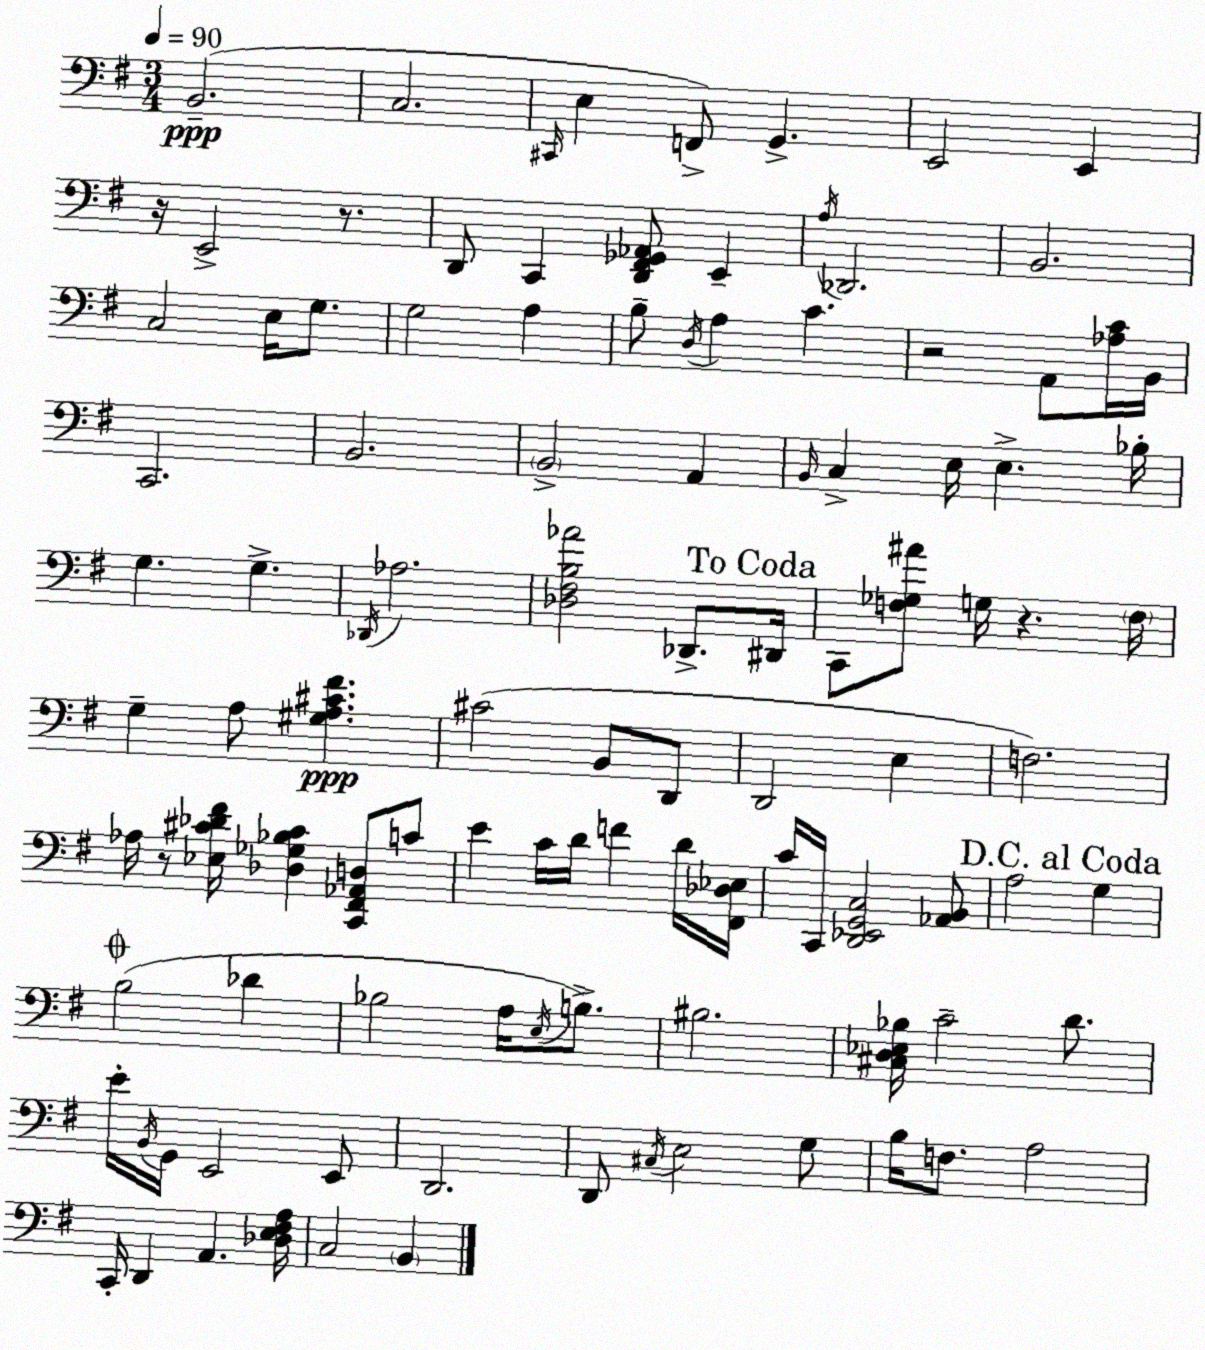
X:1
T:
M:3/4
L:1/8
Q:1/4=90
K:G clef=bass
(!ppp!!tenuto!B,,6 | C,6 | {^C,,/2} E,2 !accent!=F,,) !accent!G,,3 | E,,4 E,,2 |
z/2 !accent!E,,4 z3/2 | D,, C,,2 [D,,F,,_G,,_A,,] !tenuto!E,,2 | {/A,/2} _D,,6 | B,,6 |
C,4 E,/2 G,3/2 | G,4 A,2 | !tenuto!B, {/D,/2} A,2 C3 | z4 A,, [_A,C]/2 B,,/2 |
C,,6 | B,,6 | !accent!B,,4 A,,2 | {B,,/2} !accent!C,2 E,/2 !accent!E,3 ._B,/2 |
G,3 !accent!G,3 | {/_D,,/2} _A,6 | [_D,F,B,_A]4 !accent!_D,,3/2 ^D,,/2 "^To Coda"| C,, [=F,_G,^A] =G,/2 z3 =F,/2 |
!tenuto!G,2 A, !ppp![^G,A,^CF]3 | (^C4 B,, D,, | D,,4 E,2 | =F,6) |
_A,/2 z [_E,^C_DF]/2 [_D,_G,_B,^C]2 [=C,,F,,_A,,=D,] =C | E2 C/2 D/2 =F2 D/2 [^F,,_D,_E,]/2 | C/2 C,,/2 [D,,_E,,G,,C,]4 [_A,,B,,] | A,4 G,2 "^D.C. al Coda"|
(!coda!B,4 _D2 | _B,4 A,/2 {/E,/2} !accent!=B,3/2) | ^B,6 | [^C,D,_E,_B,]/2 !tenuto!=C4 D3/2 |
.E/2 {/B,,/2} G,,/2 E,,4 E,, | D,,6 | D,, {/^C,/2} E,4 G, | B,/2 =F,3/2 A,4 |
.C,,/2 D,,2 A,,3 [_D,E,F,A,]/2 | C,4 B,,2 |]